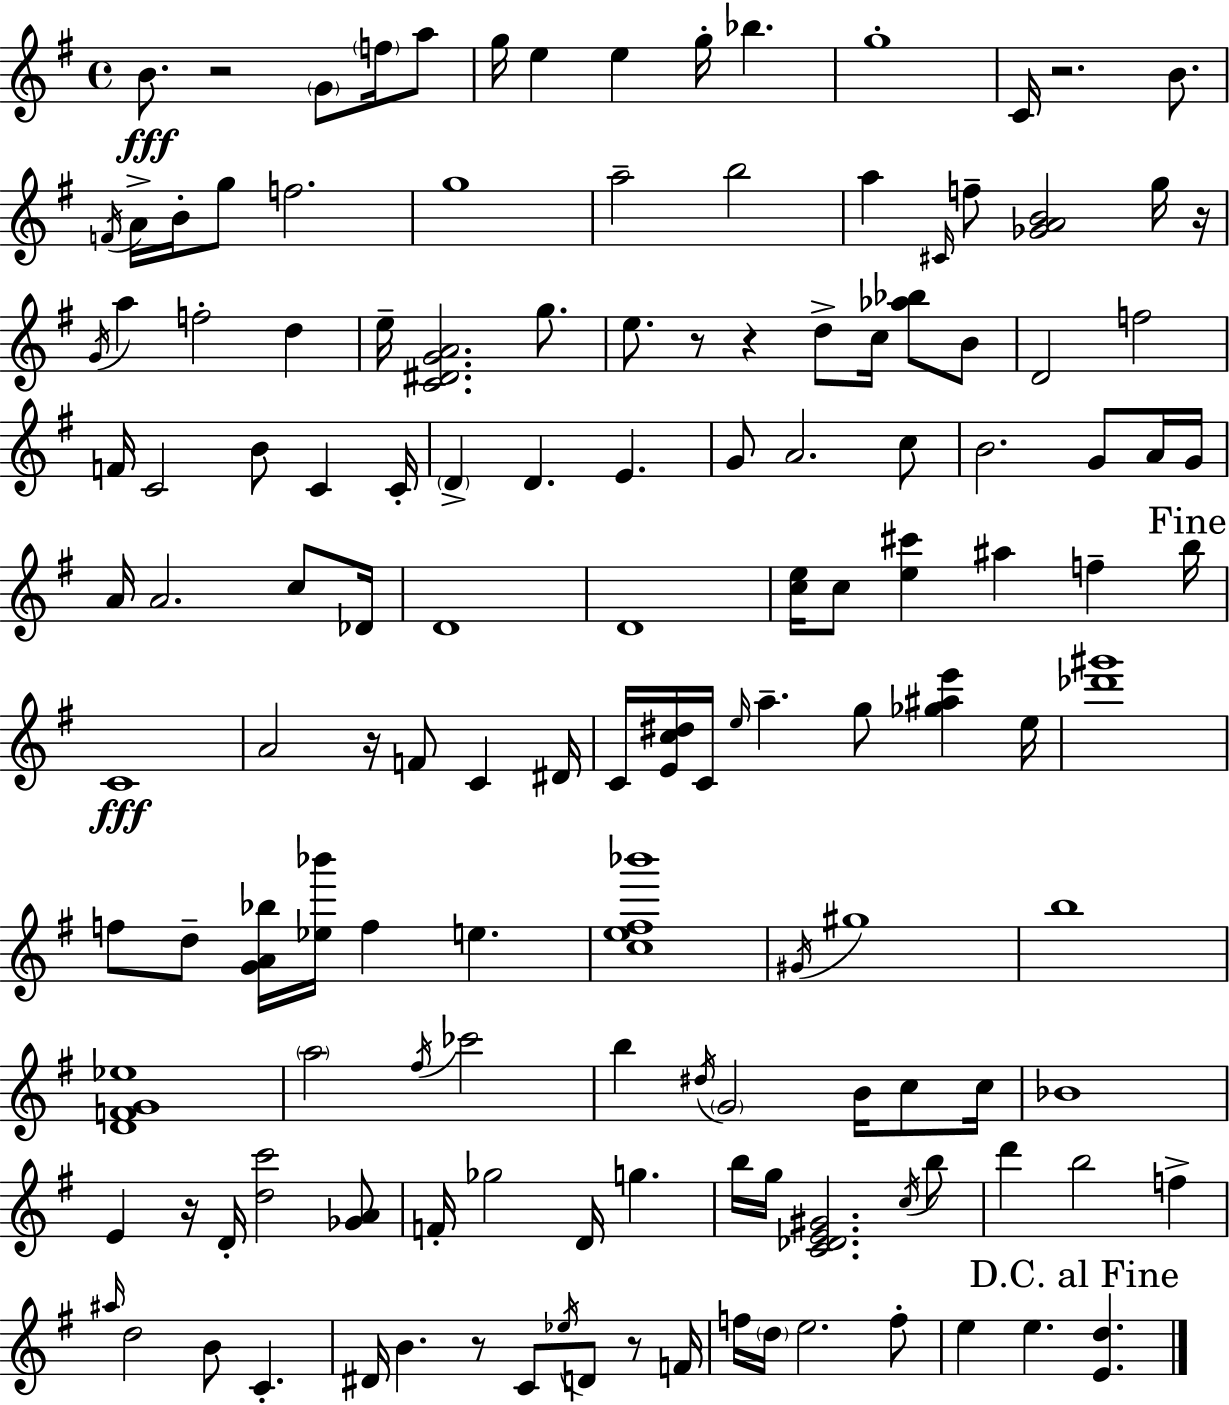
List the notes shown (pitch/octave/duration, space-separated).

B4/e. R/h G4/e F5/s A5/e G5/s E5/q E5/q G5/s Bb5/q. G5/w C4/s R/h. B4/e. {F4/s} A4/s B4/s G5/e F5/h. G5/w A5/h B5/h A5/q {C#4/s} F5/e [Gb4,A4,B4]/h G5/s R/s {G4/s} A5/q F5/h D5/q E5/s [C4,D#4,G4,A4]/h. G5/e. E5/e. R/e R/q D5/e C5/s [Ab5,Bb5]/e B4/e D4/h F5/h F4/s C4/h B4/e C4/q C4/s D4/q D4/q. E4/q. G4/e A4/h. C5/e B4/h. G4/e A4/s G4/s A4/s A4/h. C5/e Db4/s D4/w D4/w [C5,E5]/s C5/e [E5,C#6]/q A#5/q F5/q B5/s C4/w A4/h R/s F4/e C4/q D#4/s C4/s [E4,C5,D#5]/s C4/s {E5/s} A5/q. G5/e [Gb5,A#5,E6]/q E5/s [Db6,G#6]/w F5/e D5/e [G4,A4,Bb5]/s [Eb5,Bb6]/s F5/q E5/q. [C5,E5,F#5,Bb6]/w {G#4/s} G#5/w B5/w [D4,F4,G4,Eb5]/w A5/h {F#5/s} Cb6/h B5/q {D#5/s} G4/h B4/s C5/e C5/s Bb4/w E4/q R/s D4/s [D5,C6]/h [Gb4,A4]/e F4/s Gb5/h D4/s G5/q. B5/s G5/s [C4,Db4,E4,G#4]/h. {C5/s} B5/e D6/q B5/h F5/q {A#5/s} D5/h B4/e C4/q. D#4/s B4/q. R/e C4/e {Eb5/s} D4/e R/e F4/s F5/s D5/s E5/h. F5/e E5/q E5/q. [E4,D5]/q.